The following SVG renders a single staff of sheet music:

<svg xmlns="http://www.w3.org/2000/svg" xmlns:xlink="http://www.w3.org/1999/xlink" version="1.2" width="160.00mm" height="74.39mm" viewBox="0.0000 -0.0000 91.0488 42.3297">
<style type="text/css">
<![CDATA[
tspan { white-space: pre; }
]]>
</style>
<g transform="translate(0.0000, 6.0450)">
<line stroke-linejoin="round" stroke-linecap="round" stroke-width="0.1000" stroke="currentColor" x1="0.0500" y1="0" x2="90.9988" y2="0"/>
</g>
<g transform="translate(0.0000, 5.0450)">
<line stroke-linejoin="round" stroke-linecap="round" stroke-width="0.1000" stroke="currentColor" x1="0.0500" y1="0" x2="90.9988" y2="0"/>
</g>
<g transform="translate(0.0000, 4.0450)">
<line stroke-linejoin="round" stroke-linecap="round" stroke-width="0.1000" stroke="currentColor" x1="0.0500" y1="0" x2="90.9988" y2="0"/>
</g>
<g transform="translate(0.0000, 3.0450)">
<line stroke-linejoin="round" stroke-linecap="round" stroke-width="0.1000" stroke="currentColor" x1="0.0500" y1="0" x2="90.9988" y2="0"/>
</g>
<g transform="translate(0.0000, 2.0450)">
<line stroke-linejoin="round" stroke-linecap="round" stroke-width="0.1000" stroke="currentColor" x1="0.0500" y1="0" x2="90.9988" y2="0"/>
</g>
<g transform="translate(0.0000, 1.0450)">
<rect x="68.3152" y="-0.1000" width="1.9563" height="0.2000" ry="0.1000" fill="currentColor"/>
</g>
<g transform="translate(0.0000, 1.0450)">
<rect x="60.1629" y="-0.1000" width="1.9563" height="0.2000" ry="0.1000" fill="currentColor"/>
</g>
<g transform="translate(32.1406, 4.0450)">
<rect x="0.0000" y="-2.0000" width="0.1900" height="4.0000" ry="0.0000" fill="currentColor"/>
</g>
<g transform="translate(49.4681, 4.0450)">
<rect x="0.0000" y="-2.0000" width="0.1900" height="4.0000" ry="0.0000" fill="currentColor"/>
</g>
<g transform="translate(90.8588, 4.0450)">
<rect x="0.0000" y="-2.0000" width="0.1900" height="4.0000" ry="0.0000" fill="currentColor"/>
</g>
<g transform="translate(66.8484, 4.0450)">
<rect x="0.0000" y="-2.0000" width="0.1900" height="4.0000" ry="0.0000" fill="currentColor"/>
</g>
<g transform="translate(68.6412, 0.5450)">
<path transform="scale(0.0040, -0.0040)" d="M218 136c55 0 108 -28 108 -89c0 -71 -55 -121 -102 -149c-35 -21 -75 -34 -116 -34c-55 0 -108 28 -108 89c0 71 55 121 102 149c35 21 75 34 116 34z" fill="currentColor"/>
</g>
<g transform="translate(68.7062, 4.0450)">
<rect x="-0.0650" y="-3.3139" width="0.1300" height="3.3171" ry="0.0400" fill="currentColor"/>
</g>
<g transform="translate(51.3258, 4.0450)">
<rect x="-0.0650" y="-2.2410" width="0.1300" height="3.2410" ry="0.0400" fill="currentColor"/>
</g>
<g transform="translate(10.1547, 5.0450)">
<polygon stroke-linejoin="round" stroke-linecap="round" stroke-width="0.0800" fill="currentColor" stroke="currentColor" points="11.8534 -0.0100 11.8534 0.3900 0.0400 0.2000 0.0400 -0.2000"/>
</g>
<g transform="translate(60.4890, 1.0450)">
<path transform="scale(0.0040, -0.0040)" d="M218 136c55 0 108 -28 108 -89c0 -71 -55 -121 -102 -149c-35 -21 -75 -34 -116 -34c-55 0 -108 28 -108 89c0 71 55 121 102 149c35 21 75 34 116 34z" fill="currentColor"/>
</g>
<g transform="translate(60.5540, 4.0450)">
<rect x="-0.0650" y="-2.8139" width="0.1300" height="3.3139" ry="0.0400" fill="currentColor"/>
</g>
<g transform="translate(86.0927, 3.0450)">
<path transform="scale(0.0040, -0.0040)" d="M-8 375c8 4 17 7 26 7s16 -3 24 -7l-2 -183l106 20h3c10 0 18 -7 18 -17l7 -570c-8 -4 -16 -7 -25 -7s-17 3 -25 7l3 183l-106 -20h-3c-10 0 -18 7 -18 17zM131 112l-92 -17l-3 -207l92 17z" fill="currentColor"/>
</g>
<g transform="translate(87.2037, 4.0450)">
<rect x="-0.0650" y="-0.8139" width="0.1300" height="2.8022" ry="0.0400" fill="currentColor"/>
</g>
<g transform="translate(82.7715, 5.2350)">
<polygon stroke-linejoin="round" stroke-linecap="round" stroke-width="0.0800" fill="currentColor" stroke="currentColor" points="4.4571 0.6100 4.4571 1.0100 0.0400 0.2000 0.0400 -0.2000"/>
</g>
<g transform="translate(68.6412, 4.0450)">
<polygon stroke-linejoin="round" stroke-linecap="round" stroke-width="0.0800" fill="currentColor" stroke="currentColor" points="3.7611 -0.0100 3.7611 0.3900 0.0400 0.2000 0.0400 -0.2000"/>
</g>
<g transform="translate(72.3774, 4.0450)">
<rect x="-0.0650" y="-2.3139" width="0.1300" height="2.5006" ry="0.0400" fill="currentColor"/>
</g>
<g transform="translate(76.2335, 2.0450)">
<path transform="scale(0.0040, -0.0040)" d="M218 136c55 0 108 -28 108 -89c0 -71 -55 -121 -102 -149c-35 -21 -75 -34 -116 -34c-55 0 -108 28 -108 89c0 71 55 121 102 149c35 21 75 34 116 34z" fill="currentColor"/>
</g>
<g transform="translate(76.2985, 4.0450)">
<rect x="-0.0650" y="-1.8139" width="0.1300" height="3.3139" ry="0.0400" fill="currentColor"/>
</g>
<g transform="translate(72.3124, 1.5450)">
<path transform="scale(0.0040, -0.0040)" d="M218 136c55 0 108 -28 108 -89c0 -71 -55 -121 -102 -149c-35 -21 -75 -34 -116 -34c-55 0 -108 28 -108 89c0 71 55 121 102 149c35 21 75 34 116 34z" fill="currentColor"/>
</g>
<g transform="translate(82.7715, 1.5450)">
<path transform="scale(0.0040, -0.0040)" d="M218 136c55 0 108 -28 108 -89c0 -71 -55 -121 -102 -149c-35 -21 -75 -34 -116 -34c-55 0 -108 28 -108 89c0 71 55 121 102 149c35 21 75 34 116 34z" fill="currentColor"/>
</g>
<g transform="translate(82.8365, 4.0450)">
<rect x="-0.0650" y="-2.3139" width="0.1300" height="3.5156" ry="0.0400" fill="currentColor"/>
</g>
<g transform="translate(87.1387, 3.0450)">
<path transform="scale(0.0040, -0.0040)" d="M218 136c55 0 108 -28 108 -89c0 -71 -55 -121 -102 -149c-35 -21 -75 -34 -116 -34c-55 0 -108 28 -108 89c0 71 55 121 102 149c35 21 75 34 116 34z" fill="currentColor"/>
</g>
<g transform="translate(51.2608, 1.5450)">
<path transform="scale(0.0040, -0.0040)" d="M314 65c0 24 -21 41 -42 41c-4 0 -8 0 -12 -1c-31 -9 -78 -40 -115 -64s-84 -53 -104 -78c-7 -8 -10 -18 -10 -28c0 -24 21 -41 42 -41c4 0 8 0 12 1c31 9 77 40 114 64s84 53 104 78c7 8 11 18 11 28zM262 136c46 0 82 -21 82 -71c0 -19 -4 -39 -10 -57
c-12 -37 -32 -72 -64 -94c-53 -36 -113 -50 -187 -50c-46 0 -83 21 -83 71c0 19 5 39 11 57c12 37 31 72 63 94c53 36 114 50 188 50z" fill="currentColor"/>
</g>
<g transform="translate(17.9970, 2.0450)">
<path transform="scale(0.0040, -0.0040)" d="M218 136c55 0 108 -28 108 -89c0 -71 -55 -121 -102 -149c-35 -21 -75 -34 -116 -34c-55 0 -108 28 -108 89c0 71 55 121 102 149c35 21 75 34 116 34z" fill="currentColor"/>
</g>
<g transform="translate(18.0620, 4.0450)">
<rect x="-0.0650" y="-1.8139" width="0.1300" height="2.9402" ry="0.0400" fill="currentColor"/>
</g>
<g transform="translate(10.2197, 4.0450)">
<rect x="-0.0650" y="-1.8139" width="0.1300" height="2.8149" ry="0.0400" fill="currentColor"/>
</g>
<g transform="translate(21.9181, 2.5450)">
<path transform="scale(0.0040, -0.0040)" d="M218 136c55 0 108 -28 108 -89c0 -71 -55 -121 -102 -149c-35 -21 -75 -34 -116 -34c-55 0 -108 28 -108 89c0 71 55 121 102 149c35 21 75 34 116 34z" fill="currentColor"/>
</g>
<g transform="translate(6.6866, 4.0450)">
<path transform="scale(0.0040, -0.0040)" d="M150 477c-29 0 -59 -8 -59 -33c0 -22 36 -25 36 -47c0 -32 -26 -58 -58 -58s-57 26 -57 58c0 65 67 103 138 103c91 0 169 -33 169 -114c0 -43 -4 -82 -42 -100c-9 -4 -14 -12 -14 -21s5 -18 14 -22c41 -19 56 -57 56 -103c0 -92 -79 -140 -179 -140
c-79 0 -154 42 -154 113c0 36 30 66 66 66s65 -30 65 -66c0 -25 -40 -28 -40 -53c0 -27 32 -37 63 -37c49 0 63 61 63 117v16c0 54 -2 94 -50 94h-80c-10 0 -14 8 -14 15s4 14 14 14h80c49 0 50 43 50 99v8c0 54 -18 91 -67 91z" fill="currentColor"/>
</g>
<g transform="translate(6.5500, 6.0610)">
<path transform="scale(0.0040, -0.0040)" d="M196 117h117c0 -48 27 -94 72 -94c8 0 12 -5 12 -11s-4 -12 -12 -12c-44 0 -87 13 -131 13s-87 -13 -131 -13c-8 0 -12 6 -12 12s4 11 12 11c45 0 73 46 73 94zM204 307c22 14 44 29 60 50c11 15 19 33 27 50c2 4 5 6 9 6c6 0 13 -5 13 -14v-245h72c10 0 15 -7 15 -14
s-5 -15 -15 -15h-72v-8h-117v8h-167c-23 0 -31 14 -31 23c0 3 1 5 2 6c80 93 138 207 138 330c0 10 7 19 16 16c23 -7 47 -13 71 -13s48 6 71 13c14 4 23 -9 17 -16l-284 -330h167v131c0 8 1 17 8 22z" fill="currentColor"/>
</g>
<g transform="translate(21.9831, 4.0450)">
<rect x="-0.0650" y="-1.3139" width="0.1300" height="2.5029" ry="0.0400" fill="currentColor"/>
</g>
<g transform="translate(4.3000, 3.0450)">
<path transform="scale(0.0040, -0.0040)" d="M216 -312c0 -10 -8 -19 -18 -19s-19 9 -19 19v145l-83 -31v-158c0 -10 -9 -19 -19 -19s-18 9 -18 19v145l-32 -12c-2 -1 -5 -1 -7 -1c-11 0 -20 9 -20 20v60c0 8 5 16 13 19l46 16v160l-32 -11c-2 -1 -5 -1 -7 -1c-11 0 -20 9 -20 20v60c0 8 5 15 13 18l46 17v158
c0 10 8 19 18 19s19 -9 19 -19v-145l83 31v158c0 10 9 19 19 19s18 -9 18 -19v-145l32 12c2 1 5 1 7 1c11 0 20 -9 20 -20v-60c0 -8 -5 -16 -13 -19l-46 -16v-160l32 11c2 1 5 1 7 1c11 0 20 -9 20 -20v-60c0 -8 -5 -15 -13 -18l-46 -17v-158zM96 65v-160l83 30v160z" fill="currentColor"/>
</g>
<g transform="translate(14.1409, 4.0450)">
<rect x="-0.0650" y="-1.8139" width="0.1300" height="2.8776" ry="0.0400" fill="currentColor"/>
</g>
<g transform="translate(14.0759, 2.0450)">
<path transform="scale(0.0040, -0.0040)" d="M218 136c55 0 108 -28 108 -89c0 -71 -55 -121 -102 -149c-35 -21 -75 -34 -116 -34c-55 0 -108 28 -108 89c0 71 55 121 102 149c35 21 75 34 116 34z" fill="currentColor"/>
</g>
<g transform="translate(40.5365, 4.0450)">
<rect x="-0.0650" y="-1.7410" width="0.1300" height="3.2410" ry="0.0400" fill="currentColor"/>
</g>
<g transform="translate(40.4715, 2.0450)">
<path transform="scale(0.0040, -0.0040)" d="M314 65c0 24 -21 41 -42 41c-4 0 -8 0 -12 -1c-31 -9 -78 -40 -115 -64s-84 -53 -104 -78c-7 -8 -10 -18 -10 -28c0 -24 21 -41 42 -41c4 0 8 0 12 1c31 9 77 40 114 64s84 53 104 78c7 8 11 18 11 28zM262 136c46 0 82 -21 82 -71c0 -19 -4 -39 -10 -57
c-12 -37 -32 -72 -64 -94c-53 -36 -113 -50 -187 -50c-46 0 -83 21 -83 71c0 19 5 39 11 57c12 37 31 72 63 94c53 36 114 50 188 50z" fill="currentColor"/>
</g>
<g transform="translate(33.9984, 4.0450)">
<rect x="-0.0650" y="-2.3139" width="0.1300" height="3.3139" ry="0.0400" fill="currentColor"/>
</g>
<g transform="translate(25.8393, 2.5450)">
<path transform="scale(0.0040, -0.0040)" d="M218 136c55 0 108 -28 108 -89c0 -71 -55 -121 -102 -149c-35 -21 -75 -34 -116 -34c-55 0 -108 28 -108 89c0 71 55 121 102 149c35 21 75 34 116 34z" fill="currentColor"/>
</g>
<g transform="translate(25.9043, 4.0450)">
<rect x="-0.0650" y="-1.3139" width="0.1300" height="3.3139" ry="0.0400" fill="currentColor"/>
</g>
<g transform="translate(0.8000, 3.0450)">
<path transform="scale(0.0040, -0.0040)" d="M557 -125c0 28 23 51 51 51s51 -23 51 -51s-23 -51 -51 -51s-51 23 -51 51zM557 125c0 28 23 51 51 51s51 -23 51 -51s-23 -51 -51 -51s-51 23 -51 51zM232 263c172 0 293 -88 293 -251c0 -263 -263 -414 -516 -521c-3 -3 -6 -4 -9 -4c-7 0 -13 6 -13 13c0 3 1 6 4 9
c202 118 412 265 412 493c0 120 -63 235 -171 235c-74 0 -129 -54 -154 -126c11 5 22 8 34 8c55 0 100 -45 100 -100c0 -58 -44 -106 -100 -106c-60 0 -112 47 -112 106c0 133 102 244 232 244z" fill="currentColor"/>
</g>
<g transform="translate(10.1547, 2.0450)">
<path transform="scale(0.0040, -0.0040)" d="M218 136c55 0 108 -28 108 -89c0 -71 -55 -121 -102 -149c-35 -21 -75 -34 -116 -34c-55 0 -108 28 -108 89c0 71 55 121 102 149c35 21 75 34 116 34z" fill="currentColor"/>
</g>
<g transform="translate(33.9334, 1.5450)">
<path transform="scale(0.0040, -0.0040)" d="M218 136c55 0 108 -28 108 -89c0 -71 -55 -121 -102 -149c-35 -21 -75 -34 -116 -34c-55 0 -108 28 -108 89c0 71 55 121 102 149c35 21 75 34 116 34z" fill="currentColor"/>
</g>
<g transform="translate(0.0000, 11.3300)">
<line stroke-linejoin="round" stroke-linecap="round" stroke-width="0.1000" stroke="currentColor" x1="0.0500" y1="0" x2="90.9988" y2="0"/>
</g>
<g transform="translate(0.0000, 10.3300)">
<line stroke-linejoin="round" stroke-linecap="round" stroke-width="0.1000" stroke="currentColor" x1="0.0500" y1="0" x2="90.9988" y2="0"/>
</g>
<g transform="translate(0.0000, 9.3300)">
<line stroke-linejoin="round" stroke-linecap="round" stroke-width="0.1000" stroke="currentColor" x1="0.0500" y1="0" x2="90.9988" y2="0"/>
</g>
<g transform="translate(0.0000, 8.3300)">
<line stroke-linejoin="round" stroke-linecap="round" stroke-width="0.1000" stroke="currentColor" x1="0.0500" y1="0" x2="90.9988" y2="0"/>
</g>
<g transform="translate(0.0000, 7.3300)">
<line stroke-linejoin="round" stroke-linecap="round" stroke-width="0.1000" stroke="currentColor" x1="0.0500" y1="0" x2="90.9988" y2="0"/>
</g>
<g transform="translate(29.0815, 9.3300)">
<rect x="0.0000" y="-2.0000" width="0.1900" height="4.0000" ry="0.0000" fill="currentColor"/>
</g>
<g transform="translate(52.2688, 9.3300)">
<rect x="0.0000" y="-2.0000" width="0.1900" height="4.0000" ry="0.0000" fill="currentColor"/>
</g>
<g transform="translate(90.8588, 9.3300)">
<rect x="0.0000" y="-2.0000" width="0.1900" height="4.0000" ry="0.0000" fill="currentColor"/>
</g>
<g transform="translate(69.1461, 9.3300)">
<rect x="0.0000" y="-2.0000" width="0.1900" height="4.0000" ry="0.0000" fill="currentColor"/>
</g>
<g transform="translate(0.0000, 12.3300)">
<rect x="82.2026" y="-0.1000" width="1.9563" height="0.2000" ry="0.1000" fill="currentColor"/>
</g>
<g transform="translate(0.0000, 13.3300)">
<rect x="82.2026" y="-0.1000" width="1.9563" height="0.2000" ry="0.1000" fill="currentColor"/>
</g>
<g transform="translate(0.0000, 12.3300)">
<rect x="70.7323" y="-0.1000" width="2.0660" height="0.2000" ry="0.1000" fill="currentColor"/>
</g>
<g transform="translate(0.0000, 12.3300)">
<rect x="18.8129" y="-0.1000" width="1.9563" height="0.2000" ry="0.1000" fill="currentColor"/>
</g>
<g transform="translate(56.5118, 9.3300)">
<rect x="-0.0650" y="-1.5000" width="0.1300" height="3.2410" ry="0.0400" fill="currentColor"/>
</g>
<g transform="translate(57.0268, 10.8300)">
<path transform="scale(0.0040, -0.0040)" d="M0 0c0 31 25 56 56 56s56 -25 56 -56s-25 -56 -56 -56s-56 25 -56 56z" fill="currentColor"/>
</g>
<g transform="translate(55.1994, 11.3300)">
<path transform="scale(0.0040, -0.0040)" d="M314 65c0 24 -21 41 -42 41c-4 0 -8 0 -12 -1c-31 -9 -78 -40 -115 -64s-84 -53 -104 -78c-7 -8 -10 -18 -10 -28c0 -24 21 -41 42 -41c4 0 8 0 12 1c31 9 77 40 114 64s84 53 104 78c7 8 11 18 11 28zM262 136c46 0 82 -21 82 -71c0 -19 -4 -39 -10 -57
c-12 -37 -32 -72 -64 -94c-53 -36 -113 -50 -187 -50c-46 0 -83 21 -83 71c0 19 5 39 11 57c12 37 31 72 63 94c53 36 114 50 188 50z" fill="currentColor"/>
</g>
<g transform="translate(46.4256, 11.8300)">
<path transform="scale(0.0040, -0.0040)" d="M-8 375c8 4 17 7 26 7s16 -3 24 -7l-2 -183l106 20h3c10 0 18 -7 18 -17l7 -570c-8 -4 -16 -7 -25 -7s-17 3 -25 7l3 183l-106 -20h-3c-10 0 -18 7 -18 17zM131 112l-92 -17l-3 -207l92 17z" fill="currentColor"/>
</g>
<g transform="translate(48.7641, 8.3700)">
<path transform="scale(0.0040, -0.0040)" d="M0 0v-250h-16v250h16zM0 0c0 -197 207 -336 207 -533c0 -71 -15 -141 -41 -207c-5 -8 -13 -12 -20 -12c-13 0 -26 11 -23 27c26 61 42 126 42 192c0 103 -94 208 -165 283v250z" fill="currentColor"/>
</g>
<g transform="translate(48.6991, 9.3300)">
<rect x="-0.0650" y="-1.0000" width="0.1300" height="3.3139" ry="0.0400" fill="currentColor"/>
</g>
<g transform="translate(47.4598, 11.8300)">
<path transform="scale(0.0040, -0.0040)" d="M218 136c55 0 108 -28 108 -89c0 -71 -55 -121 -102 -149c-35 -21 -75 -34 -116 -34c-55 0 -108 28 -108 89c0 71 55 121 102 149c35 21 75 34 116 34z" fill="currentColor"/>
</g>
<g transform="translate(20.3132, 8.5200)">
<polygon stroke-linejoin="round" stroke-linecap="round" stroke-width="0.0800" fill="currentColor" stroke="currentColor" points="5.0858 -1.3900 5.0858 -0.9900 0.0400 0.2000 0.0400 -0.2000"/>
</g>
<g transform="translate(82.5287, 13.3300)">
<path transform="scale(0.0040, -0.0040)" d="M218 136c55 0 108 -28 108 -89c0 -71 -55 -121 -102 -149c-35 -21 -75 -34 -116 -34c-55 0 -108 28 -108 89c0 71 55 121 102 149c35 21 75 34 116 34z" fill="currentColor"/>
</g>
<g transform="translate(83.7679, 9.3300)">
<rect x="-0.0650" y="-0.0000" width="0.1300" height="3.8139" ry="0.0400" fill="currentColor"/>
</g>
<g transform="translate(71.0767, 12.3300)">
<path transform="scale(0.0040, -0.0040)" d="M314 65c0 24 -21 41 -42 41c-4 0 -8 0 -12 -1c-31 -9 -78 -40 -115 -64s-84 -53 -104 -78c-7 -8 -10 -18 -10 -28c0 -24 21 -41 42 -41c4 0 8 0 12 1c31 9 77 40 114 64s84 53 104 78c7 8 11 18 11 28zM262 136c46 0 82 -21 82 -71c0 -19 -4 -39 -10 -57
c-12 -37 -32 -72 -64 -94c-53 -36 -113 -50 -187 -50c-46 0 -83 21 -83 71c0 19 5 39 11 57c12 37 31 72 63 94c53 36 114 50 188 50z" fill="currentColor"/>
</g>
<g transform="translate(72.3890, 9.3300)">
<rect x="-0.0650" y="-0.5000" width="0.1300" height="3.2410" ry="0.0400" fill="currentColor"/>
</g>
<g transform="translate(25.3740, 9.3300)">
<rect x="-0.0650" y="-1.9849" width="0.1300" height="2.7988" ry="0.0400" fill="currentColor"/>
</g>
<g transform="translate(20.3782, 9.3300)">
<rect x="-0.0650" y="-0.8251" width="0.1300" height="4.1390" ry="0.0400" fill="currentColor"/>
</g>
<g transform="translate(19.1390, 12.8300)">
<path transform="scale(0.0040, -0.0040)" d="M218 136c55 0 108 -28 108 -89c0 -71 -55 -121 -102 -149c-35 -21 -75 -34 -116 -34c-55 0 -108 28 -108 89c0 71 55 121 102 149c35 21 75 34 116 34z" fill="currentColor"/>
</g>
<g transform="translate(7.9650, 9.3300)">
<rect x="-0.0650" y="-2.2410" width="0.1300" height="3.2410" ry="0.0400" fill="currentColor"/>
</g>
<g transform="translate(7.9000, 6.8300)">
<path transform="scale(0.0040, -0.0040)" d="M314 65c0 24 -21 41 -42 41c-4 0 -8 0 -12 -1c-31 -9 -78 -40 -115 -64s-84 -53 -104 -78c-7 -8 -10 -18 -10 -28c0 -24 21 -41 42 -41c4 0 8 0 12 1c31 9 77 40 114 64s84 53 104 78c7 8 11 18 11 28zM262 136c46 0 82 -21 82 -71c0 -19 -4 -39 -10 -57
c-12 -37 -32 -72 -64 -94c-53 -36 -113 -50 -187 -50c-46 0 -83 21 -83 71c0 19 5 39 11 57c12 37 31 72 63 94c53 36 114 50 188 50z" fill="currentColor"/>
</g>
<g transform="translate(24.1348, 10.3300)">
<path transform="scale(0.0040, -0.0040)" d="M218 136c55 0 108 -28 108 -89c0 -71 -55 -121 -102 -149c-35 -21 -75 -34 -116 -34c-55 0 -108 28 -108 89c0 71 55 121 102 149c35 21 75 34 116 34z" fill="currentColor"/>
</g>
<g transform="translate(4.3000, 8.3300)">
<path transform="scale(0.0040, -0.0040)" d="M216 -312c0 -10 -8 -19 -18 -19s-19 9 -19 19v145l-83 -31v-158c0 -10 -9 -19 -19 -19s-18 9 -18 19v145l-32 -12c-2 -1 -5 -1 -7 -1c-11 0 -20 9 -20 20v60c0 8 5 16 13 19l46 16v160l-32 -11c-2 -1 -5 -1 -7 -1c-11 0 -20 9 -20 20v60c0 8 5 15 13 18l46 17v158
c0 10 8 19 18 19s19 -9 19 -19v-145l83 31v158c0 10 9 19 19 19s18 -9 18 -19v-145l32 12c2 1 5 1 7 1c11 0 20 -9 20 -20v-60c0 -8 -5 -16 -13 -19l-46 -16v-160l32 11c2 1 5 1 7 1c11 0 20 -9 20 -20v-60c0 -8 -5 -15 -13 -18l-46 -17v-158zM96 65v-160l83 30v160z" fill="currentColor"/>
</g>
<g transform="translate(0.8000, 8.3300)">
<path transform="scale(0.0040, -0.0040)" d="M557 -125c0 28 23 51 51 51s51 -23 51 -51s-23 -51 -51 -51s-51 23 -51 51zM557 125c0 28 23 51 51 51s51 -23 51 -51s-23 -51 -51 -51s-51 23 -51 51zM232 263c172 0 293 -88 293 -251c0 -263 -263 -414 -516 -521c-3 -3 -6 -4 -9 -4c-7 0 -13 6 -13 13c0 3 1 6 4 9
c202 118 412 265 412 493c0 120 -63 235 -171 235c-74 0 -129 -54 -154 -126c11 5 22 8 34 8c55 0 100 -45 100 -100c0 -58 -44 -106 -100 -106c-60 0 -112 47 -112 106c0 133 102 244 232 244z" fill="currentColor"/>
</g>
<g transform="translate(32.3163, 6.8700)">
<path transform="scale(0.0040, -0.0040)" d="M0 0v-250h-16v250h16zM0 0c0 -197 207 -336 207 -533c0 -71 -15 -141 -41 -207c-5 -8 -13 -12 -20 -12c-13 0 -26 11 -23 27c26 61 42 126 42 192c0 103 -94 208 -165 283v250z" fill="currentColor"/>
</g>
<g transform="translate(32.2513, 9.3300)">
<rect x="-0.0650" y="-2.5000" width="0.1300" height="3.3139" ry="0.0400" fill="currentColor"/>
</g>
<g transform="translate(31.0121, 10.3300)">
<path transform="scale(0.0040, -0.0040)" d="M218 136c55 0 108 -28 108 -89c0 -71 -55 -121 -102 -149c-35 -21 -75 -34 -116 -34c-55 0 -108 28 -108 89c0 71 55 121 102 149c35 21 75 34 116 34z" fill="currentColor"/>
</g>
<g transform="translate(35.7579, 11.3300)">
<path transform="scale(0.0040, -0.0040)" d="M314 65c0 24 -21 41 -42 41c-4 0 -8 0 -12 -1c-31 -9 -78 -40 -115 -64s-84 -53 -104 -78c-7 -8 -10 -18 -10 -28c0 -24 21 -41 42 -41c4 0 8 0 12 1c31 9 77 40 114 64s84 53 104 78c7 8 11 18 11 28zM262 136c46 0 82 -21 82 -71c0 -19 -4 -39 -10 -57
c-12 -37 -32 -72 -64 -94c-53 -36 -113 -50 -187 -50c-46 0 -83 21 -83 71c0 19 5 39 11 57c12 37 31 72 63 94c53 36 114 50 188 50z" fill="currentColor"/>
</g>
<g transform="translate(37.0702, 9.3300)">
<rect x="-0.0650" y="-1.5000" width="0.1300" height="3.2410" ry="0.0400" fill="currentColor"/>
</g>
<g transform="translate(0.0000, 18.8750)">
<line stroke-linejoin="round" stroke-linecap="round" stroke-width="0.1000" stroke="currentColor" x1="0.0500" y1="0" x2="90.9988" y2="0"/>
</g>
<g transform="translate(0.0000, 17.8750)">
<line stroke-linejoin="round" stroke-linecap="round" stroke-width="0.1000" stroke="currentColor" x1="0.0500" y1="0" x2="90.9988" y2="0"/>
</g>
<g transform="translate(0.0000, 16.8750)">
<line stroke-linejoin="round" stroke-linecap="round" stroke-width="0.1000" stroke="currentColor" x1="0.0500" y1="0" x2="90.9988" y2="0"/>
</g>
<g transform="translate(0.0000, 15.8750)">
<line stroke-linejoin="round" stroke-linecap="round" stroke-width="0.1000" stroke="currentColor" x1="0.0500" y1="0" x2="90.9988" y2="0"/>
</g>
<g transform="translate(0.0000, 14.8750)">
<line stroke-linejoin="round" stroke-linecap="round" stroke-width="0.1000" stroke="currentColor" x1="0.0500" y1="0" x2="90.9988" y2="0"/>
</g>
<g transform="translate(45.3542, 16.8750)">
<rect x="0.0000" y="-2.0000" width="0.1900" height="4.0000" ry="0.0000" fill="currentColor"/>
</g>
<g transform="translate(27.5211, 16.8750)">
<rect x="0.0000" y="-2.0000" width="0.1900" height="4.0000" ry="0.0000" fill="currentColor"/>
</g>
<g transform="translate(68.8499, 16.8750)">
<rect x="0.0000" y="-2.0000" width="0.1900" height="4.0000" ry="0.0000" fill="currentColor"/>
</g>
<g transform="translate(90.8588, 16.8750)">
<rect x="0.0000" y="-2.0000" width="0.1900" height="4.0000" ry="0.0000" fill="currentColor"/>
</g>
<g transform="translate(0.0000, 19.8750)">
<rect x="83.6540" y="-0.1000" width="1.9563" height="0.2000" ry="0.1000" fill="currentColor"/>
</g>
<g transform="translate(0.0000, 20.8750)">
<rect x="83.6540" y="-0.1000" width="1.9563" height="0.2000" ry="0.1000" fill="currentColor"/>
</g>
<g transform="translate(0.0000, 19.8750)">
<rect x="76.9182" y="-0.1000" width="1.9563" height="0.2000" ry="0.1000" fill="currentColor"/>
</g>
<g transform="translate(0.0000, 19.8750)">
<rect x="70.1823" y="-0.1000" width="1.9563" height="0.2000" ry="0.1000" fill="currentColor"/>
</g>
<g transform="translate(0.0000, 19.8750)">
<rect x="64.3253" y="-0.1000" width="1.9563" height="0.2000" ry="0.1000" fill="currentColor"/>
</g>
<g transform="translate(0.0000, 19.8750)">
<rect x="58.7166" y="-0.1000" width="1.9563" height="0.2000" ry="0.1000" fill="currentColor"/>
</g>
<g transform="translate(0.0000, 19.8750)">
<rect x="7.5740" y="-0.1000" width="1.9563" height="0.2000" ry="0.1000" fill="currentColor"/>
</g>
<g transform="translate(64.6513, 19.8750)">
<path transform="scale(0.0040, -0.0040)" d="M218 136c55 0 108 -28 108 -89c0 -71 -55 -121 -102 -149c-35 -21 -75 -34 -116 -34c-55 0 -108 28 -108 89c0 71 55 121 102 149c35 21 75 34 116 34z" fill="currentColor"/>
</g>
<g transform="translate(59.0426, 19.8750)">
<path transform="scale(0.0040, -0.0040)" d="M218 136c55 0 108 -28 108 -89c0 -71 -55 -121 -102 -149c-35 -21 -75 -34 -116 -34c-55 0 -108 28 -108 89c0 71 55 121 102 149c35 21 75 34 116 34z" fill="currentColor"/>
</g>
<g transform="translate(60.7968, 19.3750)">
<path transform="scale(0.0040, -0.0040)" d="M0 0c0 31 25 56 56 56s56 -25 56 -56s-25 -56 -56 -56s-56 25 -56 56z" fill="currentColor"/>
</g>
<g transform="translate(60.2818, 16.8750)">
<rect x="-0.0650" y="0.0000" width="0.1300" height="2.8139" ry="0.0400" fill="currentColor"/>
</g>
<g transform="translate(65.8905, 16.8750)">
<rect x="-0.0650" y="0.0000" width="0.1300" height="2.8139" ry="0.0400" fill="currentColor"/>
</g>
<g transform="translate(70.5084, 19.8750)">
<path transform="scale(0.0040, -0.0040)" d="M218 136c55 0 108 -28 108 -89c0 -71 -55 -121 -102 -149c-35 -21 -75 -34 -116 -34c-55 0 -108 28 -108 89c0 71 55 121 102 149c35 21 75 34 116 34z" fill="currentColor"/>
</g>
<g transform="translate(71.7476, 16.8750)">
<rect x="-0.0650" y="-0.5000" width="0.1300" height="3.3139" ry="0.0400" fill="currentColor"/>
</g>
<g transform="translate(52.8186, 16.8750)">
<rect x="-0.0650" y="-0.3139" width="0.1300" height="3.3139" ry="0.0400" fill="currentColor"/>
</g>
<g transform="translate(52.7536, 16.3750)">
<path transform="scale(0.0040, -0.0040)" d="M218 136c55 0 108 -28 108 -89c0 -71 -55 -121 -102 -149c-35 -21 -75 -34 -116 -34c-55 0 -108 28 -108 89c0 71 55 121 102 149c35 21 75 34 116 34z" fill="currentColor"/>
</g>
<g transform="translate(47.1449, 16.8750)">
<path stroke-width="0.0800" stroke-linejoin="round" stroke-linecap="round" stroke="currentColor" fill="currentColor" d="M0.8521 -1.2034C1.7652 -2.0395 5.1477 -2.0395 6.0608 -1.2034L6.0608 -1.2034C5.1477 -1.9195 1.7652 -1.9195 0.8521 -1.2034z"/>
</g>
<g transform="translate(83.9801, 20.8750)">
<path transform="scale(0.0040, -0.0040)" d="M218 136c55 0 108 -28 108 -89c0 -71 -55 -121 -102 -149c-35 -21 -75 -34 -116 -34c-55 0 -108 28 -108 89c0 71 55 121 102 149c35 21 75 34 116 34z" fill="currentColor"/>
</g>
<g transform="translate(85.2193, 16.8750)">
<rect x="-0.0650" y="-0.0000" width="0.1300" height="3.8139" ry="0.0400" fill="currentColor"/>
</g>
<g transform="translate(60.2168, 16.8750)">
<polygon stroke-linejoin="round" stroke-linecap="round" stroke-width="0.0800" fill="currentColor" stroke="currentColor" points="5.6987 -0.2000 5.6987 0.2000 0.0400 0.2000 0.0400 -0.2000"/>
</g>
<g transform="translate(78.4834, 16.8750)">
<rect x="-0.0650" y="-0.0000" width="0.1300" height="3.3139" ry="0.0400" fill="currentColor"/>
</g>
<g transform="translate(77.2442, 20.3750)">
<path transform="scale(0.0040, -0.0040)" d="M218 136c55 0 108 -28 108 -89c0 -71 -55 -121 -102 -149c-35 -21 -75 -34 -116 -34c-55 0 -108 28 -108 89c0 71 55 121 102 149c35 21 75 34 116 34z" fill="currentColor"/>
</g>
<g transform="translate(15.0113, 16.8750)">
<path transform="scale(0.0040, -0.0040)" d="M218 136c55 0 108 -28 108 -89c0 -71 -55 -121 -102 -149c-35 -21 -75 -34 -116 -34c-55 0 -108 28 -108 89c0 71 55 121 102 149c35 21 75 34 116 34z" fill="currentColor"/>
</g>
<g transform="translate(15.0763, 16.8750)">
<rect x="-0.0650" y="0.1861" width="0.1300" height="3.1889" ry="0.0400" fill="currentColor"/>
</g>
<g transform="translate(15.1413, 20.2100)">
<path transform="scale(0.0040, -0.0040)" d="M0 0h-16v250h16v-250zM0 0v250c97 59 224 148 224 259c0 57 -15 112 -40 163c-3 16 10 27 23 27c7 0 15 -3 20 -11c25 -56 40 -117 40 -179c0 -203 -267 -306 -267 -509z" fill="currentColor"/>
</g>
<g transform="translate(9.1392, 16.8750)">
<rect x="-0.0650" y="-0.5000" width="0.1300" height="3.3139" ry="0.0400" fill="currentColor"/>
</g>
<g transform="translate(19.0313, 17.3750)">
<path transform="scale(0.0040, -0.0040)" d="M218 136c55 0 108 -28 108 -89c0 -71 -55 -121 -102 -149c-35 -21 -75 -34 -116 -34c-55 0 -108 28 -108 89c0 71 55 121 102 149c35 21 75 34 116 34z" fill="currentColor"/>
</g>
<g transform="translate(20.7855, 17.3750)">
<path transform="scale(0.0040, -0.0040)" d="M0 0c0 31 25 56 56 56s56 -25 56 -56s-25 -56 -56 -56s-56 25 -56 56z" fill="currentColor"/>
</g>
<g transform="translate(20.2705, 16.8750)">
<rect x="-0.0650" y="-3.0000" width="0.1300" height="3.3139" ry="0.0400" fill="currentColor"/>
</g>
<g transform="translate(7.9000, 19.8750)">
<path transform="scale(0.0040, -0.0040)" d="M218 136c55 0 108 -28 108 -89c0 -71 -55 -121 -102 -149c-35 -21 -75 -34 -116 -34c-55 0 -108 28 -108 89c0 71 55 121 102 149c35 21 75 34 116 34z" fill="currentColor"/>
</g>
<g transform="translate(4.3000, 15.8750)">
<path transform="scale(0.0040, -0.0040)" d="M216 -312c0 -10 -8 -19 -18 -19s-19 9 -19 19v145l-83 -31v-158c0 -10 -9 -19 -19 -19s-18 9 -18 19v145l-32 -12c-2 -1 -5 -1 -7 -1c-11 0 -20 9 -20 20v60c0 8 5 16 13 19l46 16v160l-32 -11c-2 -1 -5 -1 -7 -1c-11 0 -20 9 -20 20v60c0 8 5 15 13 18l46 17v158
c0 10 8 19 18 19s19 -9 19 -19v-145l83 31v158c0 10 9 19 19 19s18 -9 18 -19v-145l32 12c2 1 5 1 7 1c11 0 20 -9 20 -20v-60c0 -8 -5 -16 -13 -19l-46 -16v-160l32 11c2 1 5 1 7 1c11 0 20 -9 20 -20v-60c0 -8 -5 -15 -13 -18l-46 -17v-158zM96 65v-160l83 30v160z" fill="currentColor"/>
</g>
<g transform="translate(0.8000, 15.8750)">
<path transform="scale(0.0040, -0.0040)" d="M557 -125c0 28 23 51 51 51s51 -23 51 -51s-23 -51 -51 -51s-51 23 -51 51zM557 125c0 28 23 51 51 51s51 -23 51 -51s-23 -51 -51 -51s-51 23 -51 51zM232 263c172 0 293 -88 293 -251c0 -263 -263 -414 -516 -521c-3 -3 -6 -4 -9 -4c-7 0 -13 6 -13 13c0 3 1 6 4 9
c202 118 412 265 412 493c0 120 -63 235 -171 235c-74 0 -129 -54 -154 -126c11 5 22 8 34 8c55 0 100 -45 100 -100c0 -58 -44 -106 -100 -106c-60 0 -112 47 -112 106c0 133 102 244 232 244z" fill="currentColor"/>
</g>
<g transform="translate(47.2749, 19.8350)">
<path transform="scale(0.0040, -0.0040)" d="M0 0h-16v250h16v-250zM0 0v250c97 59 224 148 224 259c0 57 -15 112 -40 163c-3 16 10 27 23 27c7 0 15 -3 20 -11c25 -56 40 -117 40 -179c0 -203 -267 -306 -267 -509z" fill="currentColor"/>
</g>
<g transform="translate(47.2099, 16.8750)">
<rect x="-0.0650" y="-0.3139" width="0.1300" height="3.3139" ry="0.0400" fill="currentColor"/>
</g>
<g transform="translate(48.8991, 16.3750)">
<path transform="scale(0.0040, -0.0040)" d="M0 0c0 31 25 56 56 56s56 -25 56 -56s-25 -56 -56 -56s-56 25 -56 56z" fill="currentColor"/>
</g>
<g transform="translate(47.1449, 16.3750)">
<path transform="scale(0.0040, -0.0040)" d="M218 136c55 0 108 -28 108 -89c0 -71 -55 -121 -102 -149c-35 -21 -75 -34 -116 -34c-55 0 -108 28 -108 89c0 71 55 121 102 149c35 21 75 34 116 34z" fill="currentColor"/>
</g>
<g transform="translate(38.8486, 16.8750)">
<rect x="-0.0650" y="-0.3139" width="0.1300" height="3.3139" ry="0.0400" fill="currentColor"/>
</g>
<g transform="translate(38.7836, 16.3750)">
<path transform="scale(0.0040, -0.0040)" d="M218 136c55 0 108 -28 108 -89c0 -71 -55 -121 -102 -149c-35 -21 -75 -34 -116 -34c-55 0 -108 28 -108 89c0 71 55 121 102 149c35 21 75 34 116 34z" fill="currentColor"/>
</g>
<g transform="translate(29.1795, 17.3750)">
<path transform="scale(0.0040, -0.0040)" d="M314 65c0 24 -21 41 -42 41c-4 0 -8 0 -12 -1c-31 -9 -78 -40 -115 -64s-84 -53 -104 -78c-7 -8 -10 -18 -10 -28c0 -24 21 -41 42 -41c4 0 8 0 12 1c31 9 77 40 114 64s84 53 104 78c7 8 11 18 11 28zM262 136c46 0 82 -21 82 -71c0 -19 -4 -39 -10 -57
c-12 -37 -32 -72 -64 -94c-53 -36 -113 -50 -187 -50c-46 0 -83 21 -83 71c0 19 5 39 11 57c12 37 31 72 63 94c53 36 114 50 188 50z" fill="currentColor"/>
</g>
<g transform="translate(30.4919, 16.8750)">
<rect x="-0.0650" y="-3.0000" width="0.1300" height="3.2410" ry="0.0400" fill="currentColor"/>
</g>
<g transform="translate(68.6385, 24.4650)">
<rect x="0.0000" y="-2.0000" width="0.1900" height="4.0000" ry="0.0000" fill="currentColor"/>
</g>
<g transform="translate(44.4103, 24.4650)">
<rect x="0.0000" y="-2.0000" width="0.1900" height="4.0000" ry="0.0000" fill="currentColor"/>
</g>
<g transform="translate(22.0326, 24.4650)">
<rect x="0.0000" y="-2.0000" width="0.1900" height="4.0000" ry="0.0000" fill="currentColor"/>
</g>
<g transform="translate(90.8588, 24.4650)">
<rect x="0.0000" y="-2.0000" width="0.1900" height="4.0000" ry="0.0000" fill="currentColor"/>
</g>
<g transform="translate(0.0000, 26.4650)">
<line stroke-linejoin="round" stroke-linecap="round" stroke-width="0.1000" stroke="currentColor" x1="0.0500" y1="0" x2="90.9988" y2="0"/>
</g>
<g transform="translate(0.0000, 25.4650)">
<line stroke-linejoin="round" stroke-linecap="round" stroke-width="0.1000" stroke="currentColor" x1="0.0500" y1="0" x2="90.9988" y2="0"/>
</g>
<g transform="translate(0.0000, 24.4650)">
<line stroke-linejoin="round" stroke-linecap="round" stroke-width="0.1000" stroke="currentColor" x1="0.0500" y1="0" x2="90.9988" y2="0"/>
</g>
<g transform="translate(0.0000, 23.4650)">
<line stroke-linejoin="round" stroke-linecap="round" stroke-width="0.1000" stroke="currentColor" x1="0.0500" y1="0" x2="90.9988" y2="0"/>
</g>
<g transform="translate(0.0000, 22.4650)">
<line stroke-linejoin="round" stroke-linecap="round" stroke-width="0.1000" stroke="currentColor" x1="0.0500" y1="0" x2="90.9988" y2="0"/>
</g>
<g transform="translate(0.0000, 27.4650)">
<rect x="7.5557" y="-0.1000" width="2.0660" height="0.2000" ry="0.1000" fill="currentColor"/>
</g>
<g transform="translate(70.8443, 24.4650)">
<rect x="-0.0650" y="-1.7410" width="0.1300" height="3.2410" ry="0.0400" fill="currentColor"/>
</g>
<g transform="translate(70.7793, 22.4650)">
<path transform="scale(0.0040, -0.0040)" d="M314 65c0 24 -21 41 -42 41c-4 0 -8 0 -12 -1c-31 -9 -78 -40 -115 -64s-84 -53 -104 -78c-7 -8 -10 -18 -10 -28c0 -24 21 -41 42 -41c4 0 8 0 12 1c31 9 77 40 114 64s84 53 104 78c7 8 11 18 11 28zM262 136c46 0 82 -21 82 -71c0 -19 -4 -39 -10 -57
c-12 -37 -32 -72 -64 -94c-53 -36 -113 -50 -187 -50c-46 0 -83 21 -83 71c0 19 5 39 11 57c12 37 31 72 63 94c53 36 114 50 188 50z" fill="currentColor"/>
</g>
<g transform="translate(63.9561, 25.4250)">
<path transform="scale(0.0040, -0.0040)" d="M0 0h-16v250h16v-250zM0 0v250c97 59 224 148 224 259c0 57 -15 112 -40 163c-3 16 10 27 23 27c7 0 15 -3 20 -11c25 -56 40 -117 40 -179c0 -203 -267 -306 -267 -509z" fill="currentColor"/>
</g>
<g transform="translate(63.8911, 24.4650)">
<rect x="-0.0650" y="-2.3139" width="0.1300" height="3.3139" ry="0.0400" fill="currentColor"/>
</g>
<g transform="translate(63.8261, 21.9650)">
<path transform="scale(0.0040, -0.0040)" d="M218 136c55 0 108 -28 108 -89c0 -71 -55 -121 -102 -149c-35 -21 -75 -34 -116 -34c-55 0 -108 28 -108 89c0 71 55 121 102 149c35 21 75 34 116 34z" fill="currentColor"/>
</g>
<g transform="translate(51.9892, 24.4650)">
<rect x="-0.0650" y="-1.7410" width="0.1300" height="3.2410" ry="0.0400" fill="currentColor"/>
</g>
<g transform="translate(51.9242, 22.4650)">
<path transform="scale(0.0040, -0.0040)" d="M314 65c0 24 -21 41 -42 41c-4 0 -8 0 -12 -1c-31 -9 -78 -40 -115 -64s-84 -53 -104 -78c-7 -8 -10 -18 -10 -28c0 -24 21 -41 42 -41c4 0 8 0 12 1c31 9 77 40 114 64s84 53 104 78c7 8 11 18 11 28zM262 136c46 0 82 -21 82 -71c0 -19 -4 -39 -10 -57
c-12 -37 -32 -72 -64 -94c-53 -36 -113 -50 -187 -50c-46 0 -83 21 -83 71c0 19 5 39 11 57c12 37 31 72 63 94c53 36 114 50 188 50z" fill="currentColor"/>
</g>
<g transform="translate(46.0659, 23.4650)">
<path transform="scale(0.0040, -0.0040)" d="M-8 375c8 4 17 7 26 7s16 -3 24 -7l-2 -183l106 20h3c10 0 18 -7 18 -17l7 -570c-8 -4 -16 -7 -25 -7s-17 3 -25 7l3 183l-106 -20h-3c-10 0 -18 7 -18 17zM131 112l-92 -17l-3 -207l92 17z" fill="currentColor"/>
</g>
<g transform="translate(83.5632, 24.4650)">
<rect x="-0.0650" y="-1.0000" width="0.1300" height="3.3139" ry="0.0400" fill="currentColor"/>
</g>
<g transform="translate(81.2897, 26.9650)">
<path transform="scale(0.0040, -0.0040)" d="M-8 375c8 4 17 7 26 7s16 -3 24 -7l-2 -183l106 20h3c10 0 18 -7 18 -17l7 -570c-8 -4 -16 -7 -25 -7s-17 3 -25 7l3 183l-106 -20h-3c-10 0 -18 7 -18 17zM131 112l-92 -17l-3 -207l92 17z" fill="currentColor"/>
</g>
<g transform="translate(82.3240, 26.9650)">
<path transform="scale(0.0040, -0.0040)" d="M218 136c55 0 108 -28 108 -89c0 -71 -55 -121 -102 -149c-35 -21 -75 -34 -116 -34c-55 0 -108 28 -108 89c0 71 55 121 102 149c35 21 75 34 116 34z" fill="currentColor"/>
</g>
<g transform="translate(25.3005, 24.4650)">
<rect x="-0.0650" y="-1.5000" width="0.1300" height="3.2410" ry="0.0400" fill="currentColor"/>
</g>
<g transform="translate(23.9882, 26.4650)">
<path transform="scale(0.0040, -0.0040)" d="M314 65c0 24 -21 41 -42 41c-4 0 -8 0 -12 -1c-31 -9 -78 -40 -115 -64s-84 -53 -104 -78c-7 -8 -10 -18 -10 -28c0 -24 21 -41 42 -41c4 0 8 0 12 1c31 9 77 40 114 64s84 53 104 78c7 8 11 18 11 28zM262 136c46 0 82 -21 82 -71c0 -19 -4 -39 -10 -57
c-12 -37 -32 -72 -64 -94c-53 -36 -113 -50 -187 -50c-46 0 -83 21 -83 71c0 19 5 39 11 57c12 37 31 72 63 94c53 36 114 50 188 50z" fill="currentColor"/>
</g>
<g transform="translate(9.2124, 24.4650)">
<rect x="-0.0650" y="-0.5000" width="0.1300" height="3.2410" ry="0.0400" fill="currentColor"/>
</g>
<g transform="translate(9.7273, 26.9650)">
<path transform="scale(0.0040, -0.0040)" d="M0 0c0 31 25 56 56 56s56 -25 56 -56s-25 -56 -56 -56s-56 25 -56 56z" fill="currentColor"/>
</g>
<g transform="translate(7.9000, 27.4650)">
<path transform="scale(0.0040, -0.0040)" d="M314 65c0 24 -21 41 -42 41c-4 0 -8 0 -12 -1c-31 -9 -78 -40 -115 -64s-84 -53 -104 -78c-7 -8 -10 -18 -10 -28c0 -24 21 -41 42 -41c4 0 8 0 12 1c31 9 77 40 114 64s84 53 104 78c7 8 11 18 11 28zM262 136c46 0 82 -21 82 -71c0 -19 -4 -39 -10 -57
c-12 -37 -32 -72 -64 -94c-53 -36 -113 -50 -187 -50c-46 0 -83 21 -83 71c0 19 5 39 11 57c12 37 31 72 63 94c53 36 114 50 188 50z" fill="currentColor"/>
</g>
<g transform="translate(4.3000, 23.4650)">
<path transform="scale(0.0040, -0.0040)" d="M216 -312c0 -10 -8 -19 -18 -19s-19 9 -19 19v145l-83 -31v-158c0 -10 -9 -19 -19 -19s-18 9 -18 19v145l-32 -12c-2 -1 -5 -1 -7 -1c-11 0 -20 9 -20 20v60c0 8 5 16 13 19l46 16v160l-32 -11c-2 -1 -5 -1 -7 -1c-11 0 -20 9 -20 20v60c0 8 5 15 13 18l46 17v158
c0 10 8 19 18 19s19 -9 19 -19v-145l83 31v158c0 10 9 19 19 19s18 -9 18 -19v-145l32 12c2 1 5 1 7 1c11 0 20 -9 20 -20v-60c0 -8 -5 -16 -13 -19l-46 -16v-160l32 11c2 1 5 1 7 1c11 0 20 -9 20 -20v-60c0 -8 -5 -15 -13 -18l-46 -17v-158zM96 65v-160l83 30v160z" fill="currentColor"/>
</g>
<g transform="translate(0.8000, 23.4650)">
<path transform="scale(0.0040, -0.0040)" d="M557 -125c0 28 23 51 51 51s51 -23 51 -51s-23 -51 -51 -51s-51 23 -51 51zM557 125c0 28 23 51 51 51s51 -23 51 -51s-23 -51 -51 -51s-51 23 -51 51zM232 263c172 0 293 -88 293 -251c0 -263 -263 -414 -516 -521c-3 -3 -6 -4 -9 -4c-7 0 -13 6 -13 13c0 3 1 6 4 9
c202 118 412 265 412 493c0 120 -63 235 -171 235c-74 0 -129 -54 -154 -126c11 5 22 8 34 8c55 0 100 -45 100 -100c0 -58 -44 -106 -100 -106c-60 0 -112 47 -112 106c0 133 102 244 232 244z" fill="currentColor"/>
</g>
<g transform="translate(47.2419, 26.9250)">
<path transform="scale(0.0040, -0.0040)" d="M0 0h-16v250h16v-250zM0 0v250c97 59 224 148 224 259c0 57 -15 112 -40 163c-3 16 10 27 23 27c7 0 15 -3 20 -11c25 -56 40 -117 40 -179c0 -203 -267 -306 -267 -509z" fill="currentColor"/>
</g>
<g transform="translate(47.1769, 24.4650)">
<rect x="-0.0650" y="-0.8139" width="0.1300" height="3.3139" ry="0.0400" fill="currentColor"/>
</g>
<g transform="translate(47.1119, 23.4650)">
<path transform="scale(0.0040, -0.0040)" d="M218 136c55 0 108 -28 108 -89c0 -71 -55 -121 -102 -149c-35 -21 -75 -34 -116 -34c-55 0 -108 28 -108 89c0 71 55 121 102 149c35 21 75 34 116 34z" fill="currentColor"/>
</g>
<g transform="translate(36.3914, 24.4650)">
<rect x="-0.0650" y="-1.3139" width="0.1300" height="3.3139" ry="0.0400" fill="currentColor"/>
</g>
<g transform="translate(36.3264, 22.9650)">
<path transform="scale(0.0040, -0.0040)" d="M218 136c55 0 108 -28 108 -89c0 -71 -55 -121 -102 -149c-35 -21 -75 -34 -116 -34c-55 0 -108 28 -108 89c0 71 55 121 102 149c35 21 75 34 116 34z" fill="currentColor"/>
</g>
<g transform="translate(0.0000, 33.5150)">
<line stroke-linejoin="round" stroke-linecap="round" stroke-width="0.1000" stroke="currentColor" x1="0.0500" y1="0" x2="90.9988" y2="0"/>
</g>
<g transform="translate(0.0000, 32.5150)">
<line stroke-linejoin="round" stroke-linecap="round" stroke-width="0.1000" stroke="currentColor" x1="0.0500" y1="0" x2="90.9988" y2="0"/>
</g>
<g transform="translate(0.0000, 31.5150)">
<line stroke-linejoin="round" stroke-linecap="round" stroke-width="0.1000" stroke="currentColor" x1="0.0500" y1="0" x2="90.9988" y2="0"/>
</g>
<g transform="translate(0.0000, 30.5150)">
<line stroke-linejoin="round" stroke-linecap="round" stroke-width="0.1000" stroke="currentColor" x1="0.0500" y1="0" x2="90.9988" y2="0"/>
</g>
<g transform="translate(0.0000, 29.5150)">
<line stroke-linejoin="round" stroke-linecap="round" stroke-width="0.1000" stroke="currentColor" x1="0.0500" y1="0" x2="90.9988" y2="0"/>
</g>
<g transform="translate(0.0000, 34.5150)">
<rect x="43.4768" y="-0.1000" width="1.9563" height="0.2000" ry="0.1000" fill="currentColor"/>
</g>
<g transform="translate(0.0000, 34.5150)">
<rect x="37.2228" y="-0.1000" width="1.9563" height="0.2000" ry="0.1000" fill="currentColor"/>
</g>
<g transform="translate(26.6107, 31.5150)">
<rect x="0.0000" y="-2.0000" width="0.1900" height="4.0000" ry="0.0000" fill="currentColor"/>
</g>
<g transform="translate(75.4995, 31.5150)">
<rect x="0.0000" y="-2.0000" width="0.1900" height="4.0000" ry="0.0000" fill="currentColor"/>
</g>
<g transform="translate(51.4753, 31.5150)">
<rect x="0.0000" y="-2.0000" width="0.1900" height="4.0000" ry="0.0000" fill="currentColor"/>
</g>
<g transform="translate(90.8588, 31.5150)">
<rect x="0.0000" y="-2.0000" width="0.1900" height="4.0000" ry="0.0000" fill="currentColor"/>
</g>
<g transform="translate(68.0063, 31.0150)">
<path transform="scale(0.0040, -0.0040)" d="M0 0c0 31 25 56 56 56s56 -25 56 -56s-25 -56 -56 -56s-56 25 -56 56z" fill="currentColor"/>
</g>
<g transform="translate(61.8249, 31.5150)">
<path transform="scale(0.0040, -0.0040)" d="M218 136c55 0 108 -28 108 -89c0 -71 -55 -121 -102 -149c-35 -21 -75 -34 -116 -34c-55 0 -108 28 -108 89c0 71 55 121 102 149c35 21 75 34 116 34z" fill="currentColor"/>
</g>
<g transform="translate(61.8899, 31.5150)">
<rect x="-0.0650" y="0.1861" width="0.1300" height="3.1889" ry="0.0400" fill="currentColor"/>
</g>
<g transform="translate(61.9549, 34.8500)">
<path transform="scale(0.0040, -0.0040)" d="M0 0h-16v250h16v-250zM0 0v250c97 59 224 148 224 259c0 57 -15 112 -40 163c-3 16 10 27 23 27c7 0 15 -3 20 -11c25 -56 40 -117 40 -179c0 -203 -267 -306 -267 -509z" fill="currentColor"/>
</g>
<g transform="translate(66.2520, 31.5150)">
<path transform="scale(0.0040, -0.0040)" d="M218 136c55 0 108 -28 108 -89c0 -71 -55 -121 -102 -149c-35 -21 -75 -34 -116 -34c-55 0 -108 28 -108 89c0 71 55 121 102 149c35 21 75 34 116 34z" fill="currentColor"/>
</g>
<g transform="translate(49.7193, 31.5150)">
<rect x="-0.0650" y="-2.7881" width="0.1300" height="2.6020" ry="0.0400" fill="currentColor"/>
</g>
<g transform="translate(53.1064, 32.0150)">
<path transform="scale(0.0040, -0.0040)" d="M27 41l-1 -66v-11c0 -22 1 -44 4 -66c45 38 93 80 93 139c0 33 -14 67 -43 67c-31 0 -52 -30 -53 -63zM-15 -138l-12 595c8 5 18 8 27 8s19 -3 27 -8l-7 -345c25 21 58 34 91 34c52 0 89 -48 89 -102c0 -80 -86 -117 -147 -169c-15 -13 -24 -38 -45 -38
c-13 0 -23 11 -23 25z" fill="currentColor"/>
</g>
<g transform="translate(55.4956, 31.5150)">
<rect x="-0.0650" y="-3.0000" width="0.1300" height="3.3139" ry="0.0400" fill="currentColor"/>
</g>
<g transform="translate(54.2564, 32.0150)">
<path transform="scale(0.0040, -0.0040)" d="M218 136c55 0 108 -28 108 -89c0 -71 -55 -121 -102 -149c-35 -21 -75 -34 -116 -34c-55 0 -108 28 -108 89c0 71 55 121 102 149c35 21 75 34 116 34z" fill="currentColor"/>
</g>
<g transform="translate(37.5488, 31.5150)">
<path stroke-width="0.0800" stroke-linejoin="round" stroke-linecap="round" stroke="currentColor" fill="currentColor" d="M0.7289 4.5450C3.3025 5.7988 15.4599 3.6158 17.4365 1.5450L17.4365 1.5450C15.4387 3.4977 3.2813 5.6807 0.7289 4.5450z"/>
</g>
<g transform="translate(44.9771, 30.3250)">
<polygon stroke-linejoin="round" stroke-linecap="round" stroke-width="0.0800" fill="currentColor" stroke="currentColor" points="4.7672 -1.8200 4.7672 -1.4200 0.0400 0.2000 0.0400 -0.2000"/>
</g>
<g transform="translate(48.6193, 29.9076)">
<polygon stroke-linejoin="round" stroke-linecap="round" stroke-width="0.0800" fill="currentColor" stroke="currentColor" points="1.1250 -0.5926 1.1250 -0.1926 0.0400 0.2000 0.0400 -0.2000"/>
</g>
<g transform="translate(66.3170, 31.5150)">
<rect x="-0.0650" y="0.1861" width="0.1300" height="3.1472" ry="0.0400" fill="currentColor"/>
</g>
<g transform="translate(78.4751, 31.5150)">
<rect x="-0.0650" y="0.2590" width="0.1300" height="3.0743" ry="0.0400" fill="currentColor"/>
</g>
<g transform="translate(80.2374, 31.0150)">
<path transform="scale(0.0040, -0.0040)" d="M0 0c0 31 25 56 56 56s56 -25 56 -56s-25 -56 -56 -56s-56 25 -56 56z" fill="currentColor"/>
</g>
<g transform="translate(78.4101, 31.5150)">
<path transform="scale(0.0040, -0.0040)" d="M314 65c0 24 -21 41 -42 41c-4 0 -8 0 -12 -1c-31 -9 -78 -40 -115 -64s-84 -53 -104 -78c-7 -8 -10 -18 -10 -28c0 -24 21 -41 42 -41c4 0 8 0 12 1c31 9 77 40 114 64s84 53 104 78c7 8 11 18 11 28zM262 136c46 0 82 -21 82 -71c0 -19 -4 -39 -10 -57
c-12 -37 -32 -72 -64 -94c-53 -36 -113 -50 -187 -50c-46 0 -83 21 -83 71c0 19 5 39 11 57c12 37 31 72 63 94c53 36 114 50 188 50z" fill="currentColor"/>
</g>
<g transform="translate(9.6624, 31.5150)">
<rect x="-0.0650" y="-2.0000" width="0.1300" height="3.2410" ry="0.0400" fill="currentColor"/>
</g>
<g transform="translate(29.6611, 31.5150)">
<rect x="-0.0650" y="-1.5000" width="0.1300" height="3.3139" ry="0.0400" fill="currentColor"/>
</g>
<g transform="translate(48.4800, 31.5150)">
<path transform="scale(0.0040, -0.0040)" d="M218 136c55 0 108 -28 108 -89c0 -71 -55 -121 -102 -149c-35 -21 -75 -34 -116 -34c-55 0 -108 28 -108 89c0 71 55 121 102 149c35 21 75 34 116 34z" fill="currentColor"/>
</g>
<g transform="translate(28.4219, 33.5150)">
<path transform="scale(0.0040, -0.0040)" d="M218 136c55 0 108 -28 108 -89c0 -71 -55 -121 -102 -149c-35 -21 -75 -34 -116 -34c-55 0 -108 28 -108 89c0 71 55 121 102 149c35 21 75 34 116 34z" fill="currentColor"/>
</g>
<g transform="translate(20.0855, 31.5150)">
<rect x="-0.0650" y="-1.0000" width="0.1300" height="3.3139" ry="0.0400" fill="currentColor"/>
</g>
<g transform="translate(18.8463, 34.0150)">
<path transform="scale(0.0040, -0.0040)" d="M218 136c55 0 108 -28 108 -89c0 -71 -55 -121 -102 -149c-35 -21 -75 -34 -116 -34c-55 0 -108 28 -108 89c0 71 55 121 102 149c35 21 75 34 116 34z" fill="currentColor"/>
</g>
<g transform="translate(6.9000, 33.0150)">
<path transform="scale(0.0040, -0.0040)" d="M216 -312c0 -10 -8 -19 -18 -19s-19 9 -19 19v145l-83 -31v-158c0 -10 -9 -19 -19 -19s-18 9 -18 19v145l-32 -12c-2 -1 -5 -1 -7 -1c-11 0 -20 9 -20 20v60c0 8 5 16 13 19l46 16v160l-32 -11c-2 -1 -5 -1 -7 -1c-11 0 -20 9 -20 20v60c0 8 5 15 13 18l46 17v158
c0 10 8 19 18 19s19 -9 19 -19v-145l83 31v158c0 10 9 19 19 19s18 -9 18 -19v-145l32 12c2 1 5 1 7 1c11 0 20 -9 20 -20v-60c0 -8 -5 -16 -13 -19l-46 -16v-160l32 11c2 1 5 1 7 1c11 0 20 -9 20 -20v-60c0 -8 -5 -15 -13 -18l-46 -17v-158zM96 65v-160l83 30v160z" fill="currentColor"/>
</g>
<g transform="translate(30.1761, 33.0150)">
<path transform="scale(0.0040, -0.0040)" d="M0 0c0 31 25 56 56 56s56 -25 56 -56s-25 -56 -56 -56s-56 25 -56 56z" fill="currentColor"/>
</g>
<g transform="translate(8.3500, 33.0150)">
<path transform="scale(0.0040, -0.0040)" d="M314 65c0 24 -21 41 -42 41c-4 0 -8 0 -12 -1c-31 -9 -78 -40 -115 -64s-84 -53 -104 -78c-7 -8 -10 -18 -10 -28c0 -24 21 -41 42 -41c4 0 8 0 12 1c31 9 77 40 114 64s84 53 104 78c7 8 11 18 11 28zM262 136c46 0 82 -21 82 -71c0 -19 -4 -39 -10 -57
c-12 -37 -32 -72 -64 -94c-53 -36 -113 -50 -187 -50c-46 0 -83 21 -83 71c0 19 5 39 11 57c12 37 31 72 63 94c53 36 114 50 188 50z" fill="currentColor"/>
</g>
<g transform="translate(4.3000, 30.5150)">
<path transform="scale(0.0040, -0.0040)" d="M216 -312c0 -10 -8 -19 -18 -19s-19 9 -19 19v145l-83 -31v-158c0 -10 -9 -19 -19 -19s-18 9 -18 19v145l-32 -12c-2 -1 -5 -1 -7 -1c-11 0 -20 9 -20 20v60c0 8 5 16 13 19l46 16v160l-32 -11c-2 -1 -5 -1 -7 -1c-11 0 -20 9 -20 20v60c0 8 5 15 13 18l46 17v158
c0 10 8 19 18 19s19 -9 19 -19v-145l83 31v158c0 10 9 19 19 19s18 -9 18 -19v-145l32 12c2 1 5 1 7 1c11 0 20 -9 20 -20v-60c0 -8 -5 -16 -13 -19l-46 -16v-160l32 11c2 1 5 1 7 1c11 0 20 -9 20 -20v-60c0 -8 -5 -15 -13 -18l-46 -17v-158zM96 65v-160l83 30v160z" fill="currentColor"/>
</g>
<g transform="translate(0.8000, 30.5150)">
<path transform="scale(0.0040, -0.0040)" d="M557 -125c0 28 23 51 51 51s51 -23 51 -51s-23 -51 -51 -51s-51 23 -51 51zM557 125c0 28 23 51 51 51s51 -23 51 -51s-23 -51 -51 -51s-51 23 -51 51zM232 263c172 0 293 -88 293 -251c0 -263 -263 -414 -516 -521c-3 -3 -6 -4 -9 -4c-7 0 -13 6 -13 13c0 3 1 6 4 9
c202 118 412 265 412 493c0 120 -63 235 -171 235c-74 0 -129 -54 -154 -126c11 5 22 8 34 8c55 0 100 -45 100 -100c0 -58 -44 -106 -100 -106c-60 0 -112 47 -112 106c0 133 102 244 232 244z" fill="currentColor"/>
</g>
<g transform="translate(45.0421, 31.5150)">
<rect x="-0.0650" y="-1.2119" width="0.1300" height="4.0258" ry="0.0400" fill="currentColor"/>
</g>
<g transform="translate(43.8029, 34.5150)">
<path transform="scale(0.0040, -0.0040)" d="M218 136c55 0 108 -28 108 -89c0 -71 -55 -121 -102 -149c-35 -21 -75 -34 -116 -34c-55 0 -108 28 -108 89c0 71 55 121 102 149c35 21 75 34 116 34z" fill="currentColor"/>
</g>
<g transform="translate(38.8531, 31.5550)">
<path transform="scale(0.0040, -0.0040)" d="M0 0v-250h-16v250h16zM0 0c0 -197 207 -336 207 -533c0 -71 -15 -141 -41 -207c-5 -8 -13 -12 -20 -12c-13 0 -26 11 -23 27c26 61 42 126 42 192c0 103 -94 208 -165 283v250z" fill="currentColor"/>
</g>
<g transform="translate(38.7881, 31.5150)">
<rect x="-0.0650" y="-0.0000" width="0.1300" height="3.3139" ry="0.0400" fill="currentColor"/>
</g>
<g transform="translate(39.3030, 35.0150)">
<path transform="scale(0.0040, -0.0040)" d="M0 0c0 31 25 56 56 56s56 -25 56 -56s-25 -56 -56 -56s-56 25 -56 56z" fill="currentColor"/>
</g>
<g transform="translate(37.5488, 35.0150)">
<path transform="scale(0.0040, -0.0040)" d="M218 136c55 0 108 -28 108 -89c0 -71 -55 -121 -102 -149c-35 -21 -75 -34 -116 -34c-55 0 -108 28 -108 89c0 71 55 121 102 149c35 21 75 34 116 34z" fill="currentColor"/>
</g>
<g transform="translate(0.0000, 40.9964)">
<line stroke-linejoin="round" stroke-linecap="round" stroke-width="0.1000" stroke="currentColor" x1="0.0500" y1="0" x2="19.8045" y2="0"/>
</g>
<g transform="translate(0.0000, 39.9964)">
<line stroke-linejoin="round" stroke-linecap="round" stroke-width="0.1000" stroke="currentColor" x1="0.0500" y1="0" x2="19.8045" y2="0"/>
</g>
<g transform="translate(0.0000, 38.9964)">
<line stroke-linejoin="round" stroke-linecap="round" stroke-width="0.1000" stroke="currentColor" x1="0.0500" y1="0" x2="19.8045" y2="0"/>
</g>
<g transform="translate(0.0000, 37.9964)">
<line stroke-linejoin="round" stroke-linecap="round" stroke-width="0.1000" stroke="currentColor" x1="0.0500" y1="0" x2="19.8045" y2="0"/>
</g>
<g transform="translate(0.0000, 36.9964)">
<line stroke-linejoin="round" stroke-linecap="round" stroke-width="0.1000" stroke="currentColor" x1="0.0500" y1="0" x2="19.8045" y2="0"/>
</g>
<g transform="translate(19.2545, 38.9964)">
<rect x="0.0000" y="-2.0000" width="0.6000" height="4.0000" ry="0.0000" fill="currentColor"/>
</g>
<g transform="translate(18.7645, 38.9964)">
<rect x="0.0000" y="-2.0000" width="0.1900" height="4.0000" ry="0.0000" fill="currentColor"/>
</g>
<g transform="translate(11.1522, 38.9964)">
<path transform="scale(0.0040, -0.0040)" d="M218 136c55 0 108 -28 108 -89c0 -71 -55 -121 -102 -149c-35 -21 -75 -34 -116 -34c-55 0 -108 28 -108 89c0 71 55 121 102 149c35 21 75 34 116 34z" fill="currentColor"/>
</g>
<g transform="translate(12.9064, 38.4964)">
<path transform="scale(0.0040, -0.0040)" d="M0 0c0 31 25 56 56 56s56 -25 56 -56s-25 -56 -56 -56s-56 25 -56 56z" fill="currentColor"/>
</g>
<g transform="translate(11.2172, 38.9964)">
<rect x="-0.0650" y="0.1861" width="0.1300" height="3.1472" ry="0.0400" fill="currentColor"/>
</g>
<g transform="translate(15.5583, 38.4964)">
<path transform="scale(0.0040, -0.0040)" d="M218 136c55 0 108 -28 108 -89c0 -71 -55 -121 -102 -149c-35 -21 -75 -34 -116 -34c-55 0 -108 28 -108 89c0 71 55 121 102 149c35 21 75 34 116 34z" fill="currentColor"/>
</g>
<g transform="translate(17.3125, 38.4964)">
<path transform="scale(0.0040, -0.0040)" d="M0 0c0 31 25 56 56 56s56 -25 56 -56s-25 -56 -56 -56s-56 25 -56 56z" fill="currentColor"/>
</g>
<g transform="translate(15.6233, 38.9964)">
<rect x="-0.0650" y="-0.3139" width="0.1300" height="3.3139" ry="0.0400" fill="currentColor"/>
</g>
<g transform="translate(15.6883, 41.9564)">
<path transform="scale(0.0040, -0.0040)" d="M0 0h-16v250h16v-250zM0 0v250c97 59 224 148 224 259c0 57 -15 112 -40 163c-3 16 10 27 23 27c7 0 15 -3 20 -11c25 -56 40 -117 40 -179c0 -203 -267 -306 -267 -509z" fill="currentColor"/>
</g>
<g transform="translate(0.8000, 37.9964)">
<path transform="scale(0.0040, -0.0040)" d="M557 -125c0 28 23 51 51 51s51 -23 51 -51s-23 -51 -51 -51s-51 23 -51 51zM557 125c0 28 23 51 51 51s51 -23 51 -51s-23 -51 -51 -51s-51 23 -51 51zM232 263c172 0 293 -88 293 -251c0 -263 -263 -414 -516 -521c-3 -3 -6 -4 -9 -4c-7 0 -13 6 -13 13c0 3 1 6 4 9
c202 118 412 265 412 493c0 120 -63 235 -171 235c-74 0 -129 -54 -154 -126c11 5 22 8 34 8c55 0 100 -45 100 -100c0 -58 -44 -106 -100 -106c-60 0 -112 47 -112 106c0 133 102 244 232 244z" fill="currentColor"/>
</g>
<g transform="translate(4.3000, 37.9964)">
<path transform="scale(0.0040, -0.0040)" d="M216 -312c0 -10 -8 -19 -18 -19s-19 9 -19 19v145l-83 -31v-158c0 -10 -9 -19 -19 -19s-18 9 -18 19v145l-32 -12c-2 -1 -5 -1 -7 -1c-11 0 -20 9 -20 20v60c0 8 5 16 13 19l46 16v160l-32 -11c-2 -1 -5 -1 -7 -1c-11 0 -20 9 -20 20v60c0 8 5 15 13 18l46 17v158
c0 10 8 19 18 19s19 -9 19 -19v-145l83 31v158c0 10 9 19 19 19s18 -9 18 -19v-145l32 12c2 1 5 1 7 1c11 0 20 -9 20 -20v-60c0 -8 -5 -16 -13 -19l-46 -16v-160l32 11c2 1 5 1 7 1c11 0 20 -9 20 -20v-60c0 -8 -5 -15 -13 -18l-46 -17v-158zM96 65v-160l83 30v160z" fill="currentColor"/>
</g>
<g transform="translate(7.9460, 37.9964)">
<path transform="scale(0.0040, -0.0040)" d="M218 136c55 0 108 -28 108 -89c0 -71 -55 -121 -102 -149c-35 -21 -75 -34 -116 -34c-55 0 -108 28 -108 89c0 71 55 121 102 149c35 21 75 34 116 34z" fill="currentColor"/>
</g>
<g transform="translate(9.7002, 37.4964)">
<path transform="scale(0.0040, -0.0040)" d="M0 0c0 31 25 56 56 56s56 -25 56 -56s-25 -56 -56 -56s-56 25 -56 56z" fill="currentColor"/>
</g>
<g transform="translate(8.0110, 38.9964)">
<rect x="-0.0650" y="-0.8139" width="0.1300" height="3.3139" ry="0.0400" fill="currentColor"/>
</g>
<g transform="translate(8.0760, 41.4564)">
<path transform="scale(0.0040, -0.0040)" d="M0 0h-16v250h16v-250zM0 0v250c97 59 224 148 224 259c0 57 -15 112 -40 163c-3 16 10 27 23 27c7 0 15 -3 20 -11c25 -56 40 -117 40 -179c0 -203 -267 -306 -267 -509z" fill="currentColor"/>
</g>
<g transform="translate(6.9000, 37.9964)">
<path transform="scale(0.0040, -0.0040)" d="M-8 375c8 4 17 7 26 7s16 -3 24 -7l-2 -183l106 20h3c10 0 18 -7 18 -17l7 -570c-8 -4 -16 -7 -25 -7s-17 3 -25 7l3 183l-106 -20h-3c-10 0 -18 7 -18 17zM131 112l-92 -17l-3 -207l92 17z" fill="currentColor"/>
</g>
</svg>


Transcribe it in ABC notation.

X:1
T:
M:3/4
L:1/8
K:G clef=bass
A, A, A, G, G,2 | B,2 A,4 | B,4 C2 | D B, A,2 B, =F, |
B,4 D,, B,, | B,, G,,4 =F,, | G,,6 | E,,4 C,,2 |
E,,2 D, C,3 | C,4 E,2 | E,3/2- E,2 E,,3/2 E,, | E,,2 D,,2 C,,2 |
E,,6 | G,,4 G,2 | =F, A,4 B, | A,4 =F,,2 |
^A,,4 F,,2 | G,,3 (D,,3/2 E,, D,/2 | _C,2) D, D,3 | D,6 |
=F,3/2 D,3 E,3/2 |]